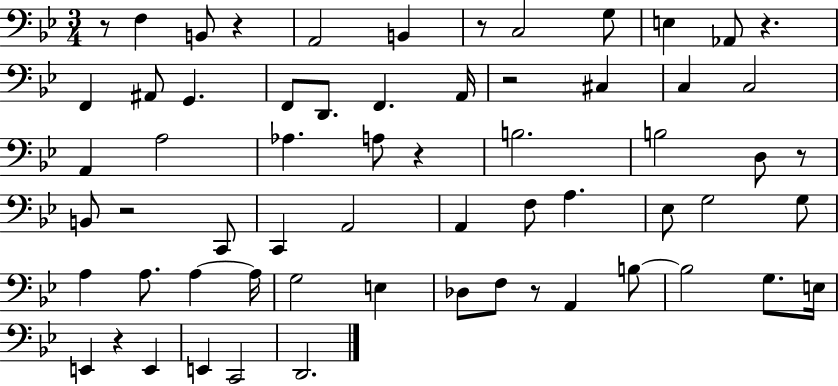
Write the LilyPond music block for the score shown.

{
  \clef bass
  \numericTimeSignature
  \time 3/4
  \key bes \major
  r8 f4 b,8 r4 | a,2 b,4 | r8 c2 g8 | e4 aes,8 r4. | \break f,4 ais,8 g,4. | f,8 d,8. f,4. a,16 | r2 cis4 | c4 c2 | \break a,4 a2 | aes4. a8 r4 | b2. | b2 d8 r8 | \break b,8 r2 c,8 | c,4 a,2 | a,4 f8 a4. | ees8 g2 g8 | \break a4 a8. a4~ a16 | g2 e4 | des8 f8 r8 a,4 b8~ | b2 g8. e16 | \break e,4 r4 e,4 | e,4 c,2 | d,2. | \bar "|."
}